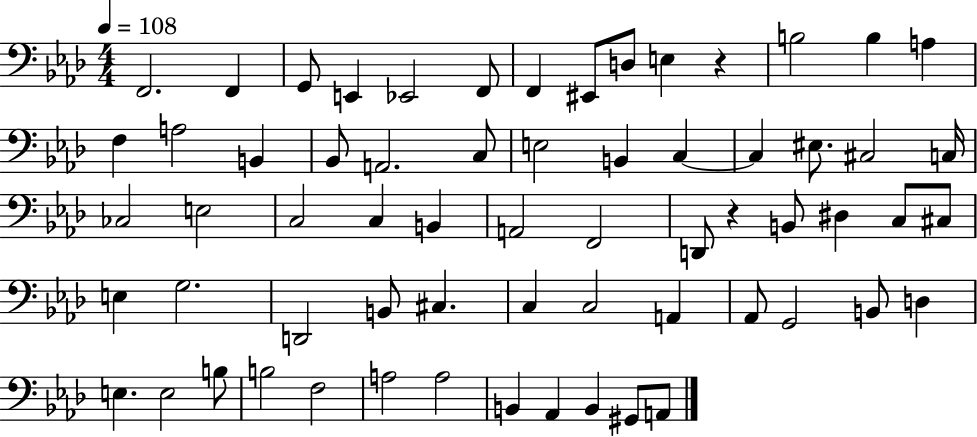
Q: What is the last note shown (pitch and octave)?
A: A2